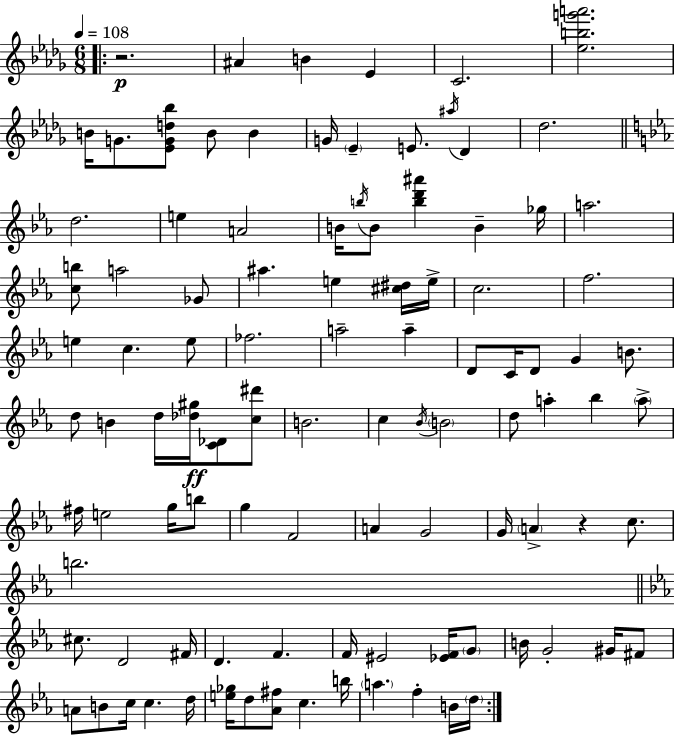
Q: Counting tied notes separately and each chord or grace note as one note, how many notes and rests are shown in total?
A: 101